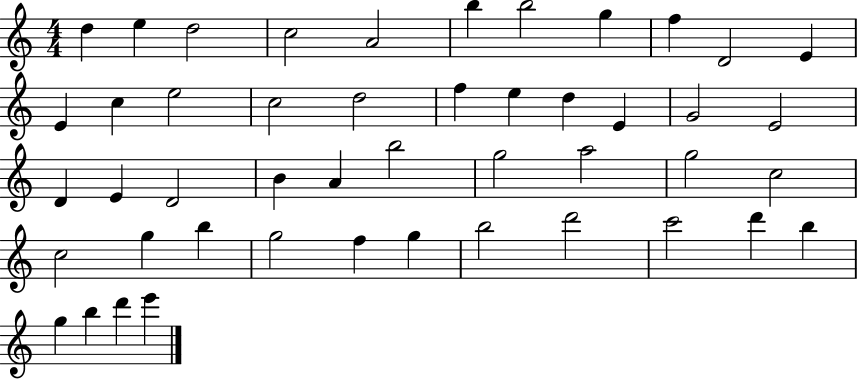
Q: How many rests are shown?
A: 0